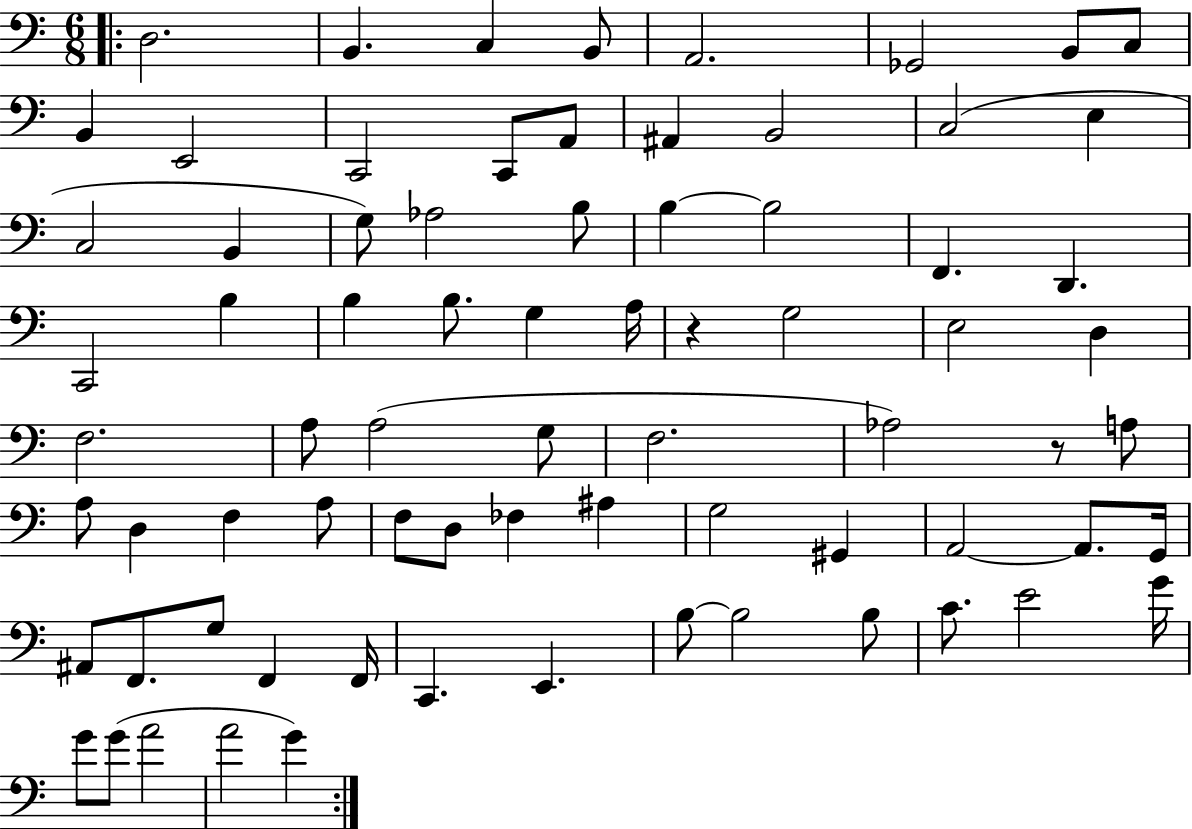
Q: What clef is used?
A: bass